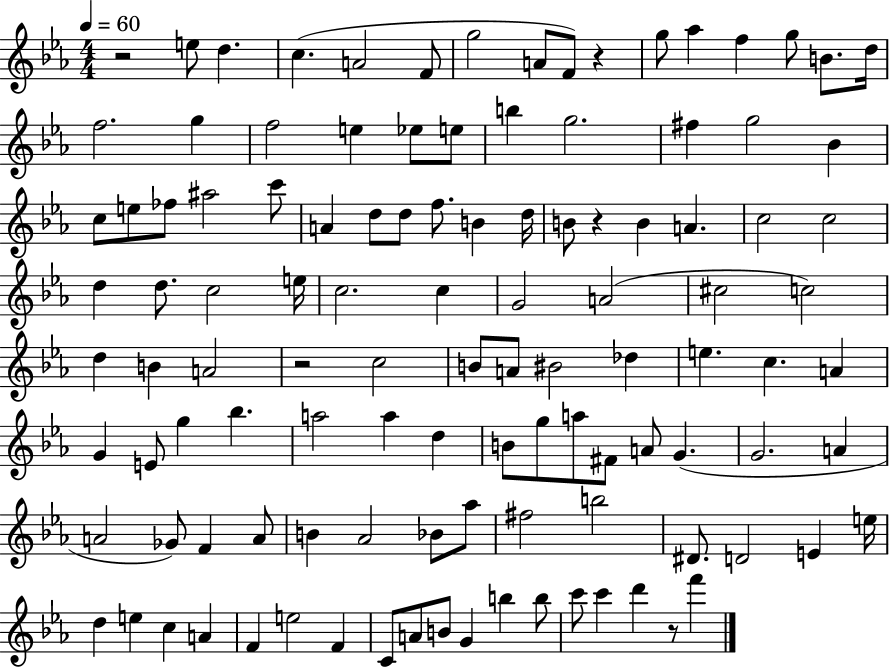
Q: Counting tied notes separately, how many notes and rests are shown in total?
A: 113